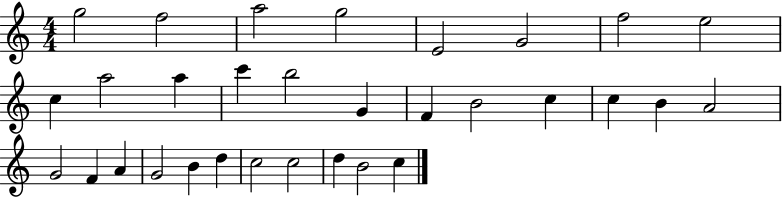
X:1
T:
M:4/4
L:1/8
K:C
g4 f4 | a4 g4 | E4 G4 | f4 e4 |
c2 a4 a2 | c'2 b4 G2 | F2 B4 c2 | c2 B2 A4 |
G4 F2 A2 | G4 B2 d2 | c4 c4 | d2 B4 c2 |]